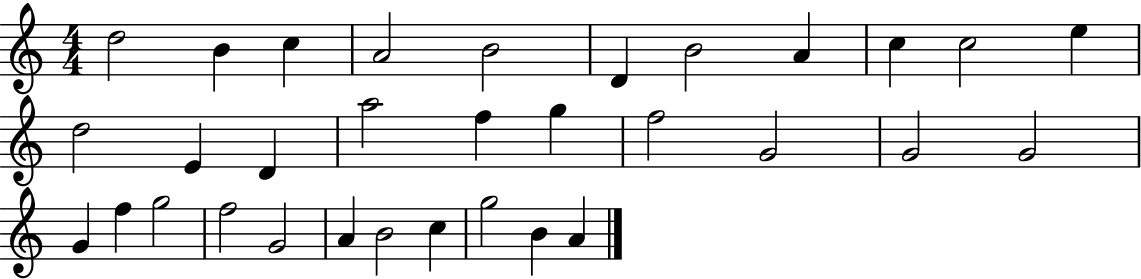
D5/h B4/q C5/q A4/h B4/h D4/q B4/h A4/q C5/q C5/h E5/q D5/h E4/q D4/q A5/h F5/q G5/q F5/h G4/h G4/h G4/h G4/q F5/q G5/h F5/h G4/h A4/q B4/h C5/q G5/h B4/q A4/q